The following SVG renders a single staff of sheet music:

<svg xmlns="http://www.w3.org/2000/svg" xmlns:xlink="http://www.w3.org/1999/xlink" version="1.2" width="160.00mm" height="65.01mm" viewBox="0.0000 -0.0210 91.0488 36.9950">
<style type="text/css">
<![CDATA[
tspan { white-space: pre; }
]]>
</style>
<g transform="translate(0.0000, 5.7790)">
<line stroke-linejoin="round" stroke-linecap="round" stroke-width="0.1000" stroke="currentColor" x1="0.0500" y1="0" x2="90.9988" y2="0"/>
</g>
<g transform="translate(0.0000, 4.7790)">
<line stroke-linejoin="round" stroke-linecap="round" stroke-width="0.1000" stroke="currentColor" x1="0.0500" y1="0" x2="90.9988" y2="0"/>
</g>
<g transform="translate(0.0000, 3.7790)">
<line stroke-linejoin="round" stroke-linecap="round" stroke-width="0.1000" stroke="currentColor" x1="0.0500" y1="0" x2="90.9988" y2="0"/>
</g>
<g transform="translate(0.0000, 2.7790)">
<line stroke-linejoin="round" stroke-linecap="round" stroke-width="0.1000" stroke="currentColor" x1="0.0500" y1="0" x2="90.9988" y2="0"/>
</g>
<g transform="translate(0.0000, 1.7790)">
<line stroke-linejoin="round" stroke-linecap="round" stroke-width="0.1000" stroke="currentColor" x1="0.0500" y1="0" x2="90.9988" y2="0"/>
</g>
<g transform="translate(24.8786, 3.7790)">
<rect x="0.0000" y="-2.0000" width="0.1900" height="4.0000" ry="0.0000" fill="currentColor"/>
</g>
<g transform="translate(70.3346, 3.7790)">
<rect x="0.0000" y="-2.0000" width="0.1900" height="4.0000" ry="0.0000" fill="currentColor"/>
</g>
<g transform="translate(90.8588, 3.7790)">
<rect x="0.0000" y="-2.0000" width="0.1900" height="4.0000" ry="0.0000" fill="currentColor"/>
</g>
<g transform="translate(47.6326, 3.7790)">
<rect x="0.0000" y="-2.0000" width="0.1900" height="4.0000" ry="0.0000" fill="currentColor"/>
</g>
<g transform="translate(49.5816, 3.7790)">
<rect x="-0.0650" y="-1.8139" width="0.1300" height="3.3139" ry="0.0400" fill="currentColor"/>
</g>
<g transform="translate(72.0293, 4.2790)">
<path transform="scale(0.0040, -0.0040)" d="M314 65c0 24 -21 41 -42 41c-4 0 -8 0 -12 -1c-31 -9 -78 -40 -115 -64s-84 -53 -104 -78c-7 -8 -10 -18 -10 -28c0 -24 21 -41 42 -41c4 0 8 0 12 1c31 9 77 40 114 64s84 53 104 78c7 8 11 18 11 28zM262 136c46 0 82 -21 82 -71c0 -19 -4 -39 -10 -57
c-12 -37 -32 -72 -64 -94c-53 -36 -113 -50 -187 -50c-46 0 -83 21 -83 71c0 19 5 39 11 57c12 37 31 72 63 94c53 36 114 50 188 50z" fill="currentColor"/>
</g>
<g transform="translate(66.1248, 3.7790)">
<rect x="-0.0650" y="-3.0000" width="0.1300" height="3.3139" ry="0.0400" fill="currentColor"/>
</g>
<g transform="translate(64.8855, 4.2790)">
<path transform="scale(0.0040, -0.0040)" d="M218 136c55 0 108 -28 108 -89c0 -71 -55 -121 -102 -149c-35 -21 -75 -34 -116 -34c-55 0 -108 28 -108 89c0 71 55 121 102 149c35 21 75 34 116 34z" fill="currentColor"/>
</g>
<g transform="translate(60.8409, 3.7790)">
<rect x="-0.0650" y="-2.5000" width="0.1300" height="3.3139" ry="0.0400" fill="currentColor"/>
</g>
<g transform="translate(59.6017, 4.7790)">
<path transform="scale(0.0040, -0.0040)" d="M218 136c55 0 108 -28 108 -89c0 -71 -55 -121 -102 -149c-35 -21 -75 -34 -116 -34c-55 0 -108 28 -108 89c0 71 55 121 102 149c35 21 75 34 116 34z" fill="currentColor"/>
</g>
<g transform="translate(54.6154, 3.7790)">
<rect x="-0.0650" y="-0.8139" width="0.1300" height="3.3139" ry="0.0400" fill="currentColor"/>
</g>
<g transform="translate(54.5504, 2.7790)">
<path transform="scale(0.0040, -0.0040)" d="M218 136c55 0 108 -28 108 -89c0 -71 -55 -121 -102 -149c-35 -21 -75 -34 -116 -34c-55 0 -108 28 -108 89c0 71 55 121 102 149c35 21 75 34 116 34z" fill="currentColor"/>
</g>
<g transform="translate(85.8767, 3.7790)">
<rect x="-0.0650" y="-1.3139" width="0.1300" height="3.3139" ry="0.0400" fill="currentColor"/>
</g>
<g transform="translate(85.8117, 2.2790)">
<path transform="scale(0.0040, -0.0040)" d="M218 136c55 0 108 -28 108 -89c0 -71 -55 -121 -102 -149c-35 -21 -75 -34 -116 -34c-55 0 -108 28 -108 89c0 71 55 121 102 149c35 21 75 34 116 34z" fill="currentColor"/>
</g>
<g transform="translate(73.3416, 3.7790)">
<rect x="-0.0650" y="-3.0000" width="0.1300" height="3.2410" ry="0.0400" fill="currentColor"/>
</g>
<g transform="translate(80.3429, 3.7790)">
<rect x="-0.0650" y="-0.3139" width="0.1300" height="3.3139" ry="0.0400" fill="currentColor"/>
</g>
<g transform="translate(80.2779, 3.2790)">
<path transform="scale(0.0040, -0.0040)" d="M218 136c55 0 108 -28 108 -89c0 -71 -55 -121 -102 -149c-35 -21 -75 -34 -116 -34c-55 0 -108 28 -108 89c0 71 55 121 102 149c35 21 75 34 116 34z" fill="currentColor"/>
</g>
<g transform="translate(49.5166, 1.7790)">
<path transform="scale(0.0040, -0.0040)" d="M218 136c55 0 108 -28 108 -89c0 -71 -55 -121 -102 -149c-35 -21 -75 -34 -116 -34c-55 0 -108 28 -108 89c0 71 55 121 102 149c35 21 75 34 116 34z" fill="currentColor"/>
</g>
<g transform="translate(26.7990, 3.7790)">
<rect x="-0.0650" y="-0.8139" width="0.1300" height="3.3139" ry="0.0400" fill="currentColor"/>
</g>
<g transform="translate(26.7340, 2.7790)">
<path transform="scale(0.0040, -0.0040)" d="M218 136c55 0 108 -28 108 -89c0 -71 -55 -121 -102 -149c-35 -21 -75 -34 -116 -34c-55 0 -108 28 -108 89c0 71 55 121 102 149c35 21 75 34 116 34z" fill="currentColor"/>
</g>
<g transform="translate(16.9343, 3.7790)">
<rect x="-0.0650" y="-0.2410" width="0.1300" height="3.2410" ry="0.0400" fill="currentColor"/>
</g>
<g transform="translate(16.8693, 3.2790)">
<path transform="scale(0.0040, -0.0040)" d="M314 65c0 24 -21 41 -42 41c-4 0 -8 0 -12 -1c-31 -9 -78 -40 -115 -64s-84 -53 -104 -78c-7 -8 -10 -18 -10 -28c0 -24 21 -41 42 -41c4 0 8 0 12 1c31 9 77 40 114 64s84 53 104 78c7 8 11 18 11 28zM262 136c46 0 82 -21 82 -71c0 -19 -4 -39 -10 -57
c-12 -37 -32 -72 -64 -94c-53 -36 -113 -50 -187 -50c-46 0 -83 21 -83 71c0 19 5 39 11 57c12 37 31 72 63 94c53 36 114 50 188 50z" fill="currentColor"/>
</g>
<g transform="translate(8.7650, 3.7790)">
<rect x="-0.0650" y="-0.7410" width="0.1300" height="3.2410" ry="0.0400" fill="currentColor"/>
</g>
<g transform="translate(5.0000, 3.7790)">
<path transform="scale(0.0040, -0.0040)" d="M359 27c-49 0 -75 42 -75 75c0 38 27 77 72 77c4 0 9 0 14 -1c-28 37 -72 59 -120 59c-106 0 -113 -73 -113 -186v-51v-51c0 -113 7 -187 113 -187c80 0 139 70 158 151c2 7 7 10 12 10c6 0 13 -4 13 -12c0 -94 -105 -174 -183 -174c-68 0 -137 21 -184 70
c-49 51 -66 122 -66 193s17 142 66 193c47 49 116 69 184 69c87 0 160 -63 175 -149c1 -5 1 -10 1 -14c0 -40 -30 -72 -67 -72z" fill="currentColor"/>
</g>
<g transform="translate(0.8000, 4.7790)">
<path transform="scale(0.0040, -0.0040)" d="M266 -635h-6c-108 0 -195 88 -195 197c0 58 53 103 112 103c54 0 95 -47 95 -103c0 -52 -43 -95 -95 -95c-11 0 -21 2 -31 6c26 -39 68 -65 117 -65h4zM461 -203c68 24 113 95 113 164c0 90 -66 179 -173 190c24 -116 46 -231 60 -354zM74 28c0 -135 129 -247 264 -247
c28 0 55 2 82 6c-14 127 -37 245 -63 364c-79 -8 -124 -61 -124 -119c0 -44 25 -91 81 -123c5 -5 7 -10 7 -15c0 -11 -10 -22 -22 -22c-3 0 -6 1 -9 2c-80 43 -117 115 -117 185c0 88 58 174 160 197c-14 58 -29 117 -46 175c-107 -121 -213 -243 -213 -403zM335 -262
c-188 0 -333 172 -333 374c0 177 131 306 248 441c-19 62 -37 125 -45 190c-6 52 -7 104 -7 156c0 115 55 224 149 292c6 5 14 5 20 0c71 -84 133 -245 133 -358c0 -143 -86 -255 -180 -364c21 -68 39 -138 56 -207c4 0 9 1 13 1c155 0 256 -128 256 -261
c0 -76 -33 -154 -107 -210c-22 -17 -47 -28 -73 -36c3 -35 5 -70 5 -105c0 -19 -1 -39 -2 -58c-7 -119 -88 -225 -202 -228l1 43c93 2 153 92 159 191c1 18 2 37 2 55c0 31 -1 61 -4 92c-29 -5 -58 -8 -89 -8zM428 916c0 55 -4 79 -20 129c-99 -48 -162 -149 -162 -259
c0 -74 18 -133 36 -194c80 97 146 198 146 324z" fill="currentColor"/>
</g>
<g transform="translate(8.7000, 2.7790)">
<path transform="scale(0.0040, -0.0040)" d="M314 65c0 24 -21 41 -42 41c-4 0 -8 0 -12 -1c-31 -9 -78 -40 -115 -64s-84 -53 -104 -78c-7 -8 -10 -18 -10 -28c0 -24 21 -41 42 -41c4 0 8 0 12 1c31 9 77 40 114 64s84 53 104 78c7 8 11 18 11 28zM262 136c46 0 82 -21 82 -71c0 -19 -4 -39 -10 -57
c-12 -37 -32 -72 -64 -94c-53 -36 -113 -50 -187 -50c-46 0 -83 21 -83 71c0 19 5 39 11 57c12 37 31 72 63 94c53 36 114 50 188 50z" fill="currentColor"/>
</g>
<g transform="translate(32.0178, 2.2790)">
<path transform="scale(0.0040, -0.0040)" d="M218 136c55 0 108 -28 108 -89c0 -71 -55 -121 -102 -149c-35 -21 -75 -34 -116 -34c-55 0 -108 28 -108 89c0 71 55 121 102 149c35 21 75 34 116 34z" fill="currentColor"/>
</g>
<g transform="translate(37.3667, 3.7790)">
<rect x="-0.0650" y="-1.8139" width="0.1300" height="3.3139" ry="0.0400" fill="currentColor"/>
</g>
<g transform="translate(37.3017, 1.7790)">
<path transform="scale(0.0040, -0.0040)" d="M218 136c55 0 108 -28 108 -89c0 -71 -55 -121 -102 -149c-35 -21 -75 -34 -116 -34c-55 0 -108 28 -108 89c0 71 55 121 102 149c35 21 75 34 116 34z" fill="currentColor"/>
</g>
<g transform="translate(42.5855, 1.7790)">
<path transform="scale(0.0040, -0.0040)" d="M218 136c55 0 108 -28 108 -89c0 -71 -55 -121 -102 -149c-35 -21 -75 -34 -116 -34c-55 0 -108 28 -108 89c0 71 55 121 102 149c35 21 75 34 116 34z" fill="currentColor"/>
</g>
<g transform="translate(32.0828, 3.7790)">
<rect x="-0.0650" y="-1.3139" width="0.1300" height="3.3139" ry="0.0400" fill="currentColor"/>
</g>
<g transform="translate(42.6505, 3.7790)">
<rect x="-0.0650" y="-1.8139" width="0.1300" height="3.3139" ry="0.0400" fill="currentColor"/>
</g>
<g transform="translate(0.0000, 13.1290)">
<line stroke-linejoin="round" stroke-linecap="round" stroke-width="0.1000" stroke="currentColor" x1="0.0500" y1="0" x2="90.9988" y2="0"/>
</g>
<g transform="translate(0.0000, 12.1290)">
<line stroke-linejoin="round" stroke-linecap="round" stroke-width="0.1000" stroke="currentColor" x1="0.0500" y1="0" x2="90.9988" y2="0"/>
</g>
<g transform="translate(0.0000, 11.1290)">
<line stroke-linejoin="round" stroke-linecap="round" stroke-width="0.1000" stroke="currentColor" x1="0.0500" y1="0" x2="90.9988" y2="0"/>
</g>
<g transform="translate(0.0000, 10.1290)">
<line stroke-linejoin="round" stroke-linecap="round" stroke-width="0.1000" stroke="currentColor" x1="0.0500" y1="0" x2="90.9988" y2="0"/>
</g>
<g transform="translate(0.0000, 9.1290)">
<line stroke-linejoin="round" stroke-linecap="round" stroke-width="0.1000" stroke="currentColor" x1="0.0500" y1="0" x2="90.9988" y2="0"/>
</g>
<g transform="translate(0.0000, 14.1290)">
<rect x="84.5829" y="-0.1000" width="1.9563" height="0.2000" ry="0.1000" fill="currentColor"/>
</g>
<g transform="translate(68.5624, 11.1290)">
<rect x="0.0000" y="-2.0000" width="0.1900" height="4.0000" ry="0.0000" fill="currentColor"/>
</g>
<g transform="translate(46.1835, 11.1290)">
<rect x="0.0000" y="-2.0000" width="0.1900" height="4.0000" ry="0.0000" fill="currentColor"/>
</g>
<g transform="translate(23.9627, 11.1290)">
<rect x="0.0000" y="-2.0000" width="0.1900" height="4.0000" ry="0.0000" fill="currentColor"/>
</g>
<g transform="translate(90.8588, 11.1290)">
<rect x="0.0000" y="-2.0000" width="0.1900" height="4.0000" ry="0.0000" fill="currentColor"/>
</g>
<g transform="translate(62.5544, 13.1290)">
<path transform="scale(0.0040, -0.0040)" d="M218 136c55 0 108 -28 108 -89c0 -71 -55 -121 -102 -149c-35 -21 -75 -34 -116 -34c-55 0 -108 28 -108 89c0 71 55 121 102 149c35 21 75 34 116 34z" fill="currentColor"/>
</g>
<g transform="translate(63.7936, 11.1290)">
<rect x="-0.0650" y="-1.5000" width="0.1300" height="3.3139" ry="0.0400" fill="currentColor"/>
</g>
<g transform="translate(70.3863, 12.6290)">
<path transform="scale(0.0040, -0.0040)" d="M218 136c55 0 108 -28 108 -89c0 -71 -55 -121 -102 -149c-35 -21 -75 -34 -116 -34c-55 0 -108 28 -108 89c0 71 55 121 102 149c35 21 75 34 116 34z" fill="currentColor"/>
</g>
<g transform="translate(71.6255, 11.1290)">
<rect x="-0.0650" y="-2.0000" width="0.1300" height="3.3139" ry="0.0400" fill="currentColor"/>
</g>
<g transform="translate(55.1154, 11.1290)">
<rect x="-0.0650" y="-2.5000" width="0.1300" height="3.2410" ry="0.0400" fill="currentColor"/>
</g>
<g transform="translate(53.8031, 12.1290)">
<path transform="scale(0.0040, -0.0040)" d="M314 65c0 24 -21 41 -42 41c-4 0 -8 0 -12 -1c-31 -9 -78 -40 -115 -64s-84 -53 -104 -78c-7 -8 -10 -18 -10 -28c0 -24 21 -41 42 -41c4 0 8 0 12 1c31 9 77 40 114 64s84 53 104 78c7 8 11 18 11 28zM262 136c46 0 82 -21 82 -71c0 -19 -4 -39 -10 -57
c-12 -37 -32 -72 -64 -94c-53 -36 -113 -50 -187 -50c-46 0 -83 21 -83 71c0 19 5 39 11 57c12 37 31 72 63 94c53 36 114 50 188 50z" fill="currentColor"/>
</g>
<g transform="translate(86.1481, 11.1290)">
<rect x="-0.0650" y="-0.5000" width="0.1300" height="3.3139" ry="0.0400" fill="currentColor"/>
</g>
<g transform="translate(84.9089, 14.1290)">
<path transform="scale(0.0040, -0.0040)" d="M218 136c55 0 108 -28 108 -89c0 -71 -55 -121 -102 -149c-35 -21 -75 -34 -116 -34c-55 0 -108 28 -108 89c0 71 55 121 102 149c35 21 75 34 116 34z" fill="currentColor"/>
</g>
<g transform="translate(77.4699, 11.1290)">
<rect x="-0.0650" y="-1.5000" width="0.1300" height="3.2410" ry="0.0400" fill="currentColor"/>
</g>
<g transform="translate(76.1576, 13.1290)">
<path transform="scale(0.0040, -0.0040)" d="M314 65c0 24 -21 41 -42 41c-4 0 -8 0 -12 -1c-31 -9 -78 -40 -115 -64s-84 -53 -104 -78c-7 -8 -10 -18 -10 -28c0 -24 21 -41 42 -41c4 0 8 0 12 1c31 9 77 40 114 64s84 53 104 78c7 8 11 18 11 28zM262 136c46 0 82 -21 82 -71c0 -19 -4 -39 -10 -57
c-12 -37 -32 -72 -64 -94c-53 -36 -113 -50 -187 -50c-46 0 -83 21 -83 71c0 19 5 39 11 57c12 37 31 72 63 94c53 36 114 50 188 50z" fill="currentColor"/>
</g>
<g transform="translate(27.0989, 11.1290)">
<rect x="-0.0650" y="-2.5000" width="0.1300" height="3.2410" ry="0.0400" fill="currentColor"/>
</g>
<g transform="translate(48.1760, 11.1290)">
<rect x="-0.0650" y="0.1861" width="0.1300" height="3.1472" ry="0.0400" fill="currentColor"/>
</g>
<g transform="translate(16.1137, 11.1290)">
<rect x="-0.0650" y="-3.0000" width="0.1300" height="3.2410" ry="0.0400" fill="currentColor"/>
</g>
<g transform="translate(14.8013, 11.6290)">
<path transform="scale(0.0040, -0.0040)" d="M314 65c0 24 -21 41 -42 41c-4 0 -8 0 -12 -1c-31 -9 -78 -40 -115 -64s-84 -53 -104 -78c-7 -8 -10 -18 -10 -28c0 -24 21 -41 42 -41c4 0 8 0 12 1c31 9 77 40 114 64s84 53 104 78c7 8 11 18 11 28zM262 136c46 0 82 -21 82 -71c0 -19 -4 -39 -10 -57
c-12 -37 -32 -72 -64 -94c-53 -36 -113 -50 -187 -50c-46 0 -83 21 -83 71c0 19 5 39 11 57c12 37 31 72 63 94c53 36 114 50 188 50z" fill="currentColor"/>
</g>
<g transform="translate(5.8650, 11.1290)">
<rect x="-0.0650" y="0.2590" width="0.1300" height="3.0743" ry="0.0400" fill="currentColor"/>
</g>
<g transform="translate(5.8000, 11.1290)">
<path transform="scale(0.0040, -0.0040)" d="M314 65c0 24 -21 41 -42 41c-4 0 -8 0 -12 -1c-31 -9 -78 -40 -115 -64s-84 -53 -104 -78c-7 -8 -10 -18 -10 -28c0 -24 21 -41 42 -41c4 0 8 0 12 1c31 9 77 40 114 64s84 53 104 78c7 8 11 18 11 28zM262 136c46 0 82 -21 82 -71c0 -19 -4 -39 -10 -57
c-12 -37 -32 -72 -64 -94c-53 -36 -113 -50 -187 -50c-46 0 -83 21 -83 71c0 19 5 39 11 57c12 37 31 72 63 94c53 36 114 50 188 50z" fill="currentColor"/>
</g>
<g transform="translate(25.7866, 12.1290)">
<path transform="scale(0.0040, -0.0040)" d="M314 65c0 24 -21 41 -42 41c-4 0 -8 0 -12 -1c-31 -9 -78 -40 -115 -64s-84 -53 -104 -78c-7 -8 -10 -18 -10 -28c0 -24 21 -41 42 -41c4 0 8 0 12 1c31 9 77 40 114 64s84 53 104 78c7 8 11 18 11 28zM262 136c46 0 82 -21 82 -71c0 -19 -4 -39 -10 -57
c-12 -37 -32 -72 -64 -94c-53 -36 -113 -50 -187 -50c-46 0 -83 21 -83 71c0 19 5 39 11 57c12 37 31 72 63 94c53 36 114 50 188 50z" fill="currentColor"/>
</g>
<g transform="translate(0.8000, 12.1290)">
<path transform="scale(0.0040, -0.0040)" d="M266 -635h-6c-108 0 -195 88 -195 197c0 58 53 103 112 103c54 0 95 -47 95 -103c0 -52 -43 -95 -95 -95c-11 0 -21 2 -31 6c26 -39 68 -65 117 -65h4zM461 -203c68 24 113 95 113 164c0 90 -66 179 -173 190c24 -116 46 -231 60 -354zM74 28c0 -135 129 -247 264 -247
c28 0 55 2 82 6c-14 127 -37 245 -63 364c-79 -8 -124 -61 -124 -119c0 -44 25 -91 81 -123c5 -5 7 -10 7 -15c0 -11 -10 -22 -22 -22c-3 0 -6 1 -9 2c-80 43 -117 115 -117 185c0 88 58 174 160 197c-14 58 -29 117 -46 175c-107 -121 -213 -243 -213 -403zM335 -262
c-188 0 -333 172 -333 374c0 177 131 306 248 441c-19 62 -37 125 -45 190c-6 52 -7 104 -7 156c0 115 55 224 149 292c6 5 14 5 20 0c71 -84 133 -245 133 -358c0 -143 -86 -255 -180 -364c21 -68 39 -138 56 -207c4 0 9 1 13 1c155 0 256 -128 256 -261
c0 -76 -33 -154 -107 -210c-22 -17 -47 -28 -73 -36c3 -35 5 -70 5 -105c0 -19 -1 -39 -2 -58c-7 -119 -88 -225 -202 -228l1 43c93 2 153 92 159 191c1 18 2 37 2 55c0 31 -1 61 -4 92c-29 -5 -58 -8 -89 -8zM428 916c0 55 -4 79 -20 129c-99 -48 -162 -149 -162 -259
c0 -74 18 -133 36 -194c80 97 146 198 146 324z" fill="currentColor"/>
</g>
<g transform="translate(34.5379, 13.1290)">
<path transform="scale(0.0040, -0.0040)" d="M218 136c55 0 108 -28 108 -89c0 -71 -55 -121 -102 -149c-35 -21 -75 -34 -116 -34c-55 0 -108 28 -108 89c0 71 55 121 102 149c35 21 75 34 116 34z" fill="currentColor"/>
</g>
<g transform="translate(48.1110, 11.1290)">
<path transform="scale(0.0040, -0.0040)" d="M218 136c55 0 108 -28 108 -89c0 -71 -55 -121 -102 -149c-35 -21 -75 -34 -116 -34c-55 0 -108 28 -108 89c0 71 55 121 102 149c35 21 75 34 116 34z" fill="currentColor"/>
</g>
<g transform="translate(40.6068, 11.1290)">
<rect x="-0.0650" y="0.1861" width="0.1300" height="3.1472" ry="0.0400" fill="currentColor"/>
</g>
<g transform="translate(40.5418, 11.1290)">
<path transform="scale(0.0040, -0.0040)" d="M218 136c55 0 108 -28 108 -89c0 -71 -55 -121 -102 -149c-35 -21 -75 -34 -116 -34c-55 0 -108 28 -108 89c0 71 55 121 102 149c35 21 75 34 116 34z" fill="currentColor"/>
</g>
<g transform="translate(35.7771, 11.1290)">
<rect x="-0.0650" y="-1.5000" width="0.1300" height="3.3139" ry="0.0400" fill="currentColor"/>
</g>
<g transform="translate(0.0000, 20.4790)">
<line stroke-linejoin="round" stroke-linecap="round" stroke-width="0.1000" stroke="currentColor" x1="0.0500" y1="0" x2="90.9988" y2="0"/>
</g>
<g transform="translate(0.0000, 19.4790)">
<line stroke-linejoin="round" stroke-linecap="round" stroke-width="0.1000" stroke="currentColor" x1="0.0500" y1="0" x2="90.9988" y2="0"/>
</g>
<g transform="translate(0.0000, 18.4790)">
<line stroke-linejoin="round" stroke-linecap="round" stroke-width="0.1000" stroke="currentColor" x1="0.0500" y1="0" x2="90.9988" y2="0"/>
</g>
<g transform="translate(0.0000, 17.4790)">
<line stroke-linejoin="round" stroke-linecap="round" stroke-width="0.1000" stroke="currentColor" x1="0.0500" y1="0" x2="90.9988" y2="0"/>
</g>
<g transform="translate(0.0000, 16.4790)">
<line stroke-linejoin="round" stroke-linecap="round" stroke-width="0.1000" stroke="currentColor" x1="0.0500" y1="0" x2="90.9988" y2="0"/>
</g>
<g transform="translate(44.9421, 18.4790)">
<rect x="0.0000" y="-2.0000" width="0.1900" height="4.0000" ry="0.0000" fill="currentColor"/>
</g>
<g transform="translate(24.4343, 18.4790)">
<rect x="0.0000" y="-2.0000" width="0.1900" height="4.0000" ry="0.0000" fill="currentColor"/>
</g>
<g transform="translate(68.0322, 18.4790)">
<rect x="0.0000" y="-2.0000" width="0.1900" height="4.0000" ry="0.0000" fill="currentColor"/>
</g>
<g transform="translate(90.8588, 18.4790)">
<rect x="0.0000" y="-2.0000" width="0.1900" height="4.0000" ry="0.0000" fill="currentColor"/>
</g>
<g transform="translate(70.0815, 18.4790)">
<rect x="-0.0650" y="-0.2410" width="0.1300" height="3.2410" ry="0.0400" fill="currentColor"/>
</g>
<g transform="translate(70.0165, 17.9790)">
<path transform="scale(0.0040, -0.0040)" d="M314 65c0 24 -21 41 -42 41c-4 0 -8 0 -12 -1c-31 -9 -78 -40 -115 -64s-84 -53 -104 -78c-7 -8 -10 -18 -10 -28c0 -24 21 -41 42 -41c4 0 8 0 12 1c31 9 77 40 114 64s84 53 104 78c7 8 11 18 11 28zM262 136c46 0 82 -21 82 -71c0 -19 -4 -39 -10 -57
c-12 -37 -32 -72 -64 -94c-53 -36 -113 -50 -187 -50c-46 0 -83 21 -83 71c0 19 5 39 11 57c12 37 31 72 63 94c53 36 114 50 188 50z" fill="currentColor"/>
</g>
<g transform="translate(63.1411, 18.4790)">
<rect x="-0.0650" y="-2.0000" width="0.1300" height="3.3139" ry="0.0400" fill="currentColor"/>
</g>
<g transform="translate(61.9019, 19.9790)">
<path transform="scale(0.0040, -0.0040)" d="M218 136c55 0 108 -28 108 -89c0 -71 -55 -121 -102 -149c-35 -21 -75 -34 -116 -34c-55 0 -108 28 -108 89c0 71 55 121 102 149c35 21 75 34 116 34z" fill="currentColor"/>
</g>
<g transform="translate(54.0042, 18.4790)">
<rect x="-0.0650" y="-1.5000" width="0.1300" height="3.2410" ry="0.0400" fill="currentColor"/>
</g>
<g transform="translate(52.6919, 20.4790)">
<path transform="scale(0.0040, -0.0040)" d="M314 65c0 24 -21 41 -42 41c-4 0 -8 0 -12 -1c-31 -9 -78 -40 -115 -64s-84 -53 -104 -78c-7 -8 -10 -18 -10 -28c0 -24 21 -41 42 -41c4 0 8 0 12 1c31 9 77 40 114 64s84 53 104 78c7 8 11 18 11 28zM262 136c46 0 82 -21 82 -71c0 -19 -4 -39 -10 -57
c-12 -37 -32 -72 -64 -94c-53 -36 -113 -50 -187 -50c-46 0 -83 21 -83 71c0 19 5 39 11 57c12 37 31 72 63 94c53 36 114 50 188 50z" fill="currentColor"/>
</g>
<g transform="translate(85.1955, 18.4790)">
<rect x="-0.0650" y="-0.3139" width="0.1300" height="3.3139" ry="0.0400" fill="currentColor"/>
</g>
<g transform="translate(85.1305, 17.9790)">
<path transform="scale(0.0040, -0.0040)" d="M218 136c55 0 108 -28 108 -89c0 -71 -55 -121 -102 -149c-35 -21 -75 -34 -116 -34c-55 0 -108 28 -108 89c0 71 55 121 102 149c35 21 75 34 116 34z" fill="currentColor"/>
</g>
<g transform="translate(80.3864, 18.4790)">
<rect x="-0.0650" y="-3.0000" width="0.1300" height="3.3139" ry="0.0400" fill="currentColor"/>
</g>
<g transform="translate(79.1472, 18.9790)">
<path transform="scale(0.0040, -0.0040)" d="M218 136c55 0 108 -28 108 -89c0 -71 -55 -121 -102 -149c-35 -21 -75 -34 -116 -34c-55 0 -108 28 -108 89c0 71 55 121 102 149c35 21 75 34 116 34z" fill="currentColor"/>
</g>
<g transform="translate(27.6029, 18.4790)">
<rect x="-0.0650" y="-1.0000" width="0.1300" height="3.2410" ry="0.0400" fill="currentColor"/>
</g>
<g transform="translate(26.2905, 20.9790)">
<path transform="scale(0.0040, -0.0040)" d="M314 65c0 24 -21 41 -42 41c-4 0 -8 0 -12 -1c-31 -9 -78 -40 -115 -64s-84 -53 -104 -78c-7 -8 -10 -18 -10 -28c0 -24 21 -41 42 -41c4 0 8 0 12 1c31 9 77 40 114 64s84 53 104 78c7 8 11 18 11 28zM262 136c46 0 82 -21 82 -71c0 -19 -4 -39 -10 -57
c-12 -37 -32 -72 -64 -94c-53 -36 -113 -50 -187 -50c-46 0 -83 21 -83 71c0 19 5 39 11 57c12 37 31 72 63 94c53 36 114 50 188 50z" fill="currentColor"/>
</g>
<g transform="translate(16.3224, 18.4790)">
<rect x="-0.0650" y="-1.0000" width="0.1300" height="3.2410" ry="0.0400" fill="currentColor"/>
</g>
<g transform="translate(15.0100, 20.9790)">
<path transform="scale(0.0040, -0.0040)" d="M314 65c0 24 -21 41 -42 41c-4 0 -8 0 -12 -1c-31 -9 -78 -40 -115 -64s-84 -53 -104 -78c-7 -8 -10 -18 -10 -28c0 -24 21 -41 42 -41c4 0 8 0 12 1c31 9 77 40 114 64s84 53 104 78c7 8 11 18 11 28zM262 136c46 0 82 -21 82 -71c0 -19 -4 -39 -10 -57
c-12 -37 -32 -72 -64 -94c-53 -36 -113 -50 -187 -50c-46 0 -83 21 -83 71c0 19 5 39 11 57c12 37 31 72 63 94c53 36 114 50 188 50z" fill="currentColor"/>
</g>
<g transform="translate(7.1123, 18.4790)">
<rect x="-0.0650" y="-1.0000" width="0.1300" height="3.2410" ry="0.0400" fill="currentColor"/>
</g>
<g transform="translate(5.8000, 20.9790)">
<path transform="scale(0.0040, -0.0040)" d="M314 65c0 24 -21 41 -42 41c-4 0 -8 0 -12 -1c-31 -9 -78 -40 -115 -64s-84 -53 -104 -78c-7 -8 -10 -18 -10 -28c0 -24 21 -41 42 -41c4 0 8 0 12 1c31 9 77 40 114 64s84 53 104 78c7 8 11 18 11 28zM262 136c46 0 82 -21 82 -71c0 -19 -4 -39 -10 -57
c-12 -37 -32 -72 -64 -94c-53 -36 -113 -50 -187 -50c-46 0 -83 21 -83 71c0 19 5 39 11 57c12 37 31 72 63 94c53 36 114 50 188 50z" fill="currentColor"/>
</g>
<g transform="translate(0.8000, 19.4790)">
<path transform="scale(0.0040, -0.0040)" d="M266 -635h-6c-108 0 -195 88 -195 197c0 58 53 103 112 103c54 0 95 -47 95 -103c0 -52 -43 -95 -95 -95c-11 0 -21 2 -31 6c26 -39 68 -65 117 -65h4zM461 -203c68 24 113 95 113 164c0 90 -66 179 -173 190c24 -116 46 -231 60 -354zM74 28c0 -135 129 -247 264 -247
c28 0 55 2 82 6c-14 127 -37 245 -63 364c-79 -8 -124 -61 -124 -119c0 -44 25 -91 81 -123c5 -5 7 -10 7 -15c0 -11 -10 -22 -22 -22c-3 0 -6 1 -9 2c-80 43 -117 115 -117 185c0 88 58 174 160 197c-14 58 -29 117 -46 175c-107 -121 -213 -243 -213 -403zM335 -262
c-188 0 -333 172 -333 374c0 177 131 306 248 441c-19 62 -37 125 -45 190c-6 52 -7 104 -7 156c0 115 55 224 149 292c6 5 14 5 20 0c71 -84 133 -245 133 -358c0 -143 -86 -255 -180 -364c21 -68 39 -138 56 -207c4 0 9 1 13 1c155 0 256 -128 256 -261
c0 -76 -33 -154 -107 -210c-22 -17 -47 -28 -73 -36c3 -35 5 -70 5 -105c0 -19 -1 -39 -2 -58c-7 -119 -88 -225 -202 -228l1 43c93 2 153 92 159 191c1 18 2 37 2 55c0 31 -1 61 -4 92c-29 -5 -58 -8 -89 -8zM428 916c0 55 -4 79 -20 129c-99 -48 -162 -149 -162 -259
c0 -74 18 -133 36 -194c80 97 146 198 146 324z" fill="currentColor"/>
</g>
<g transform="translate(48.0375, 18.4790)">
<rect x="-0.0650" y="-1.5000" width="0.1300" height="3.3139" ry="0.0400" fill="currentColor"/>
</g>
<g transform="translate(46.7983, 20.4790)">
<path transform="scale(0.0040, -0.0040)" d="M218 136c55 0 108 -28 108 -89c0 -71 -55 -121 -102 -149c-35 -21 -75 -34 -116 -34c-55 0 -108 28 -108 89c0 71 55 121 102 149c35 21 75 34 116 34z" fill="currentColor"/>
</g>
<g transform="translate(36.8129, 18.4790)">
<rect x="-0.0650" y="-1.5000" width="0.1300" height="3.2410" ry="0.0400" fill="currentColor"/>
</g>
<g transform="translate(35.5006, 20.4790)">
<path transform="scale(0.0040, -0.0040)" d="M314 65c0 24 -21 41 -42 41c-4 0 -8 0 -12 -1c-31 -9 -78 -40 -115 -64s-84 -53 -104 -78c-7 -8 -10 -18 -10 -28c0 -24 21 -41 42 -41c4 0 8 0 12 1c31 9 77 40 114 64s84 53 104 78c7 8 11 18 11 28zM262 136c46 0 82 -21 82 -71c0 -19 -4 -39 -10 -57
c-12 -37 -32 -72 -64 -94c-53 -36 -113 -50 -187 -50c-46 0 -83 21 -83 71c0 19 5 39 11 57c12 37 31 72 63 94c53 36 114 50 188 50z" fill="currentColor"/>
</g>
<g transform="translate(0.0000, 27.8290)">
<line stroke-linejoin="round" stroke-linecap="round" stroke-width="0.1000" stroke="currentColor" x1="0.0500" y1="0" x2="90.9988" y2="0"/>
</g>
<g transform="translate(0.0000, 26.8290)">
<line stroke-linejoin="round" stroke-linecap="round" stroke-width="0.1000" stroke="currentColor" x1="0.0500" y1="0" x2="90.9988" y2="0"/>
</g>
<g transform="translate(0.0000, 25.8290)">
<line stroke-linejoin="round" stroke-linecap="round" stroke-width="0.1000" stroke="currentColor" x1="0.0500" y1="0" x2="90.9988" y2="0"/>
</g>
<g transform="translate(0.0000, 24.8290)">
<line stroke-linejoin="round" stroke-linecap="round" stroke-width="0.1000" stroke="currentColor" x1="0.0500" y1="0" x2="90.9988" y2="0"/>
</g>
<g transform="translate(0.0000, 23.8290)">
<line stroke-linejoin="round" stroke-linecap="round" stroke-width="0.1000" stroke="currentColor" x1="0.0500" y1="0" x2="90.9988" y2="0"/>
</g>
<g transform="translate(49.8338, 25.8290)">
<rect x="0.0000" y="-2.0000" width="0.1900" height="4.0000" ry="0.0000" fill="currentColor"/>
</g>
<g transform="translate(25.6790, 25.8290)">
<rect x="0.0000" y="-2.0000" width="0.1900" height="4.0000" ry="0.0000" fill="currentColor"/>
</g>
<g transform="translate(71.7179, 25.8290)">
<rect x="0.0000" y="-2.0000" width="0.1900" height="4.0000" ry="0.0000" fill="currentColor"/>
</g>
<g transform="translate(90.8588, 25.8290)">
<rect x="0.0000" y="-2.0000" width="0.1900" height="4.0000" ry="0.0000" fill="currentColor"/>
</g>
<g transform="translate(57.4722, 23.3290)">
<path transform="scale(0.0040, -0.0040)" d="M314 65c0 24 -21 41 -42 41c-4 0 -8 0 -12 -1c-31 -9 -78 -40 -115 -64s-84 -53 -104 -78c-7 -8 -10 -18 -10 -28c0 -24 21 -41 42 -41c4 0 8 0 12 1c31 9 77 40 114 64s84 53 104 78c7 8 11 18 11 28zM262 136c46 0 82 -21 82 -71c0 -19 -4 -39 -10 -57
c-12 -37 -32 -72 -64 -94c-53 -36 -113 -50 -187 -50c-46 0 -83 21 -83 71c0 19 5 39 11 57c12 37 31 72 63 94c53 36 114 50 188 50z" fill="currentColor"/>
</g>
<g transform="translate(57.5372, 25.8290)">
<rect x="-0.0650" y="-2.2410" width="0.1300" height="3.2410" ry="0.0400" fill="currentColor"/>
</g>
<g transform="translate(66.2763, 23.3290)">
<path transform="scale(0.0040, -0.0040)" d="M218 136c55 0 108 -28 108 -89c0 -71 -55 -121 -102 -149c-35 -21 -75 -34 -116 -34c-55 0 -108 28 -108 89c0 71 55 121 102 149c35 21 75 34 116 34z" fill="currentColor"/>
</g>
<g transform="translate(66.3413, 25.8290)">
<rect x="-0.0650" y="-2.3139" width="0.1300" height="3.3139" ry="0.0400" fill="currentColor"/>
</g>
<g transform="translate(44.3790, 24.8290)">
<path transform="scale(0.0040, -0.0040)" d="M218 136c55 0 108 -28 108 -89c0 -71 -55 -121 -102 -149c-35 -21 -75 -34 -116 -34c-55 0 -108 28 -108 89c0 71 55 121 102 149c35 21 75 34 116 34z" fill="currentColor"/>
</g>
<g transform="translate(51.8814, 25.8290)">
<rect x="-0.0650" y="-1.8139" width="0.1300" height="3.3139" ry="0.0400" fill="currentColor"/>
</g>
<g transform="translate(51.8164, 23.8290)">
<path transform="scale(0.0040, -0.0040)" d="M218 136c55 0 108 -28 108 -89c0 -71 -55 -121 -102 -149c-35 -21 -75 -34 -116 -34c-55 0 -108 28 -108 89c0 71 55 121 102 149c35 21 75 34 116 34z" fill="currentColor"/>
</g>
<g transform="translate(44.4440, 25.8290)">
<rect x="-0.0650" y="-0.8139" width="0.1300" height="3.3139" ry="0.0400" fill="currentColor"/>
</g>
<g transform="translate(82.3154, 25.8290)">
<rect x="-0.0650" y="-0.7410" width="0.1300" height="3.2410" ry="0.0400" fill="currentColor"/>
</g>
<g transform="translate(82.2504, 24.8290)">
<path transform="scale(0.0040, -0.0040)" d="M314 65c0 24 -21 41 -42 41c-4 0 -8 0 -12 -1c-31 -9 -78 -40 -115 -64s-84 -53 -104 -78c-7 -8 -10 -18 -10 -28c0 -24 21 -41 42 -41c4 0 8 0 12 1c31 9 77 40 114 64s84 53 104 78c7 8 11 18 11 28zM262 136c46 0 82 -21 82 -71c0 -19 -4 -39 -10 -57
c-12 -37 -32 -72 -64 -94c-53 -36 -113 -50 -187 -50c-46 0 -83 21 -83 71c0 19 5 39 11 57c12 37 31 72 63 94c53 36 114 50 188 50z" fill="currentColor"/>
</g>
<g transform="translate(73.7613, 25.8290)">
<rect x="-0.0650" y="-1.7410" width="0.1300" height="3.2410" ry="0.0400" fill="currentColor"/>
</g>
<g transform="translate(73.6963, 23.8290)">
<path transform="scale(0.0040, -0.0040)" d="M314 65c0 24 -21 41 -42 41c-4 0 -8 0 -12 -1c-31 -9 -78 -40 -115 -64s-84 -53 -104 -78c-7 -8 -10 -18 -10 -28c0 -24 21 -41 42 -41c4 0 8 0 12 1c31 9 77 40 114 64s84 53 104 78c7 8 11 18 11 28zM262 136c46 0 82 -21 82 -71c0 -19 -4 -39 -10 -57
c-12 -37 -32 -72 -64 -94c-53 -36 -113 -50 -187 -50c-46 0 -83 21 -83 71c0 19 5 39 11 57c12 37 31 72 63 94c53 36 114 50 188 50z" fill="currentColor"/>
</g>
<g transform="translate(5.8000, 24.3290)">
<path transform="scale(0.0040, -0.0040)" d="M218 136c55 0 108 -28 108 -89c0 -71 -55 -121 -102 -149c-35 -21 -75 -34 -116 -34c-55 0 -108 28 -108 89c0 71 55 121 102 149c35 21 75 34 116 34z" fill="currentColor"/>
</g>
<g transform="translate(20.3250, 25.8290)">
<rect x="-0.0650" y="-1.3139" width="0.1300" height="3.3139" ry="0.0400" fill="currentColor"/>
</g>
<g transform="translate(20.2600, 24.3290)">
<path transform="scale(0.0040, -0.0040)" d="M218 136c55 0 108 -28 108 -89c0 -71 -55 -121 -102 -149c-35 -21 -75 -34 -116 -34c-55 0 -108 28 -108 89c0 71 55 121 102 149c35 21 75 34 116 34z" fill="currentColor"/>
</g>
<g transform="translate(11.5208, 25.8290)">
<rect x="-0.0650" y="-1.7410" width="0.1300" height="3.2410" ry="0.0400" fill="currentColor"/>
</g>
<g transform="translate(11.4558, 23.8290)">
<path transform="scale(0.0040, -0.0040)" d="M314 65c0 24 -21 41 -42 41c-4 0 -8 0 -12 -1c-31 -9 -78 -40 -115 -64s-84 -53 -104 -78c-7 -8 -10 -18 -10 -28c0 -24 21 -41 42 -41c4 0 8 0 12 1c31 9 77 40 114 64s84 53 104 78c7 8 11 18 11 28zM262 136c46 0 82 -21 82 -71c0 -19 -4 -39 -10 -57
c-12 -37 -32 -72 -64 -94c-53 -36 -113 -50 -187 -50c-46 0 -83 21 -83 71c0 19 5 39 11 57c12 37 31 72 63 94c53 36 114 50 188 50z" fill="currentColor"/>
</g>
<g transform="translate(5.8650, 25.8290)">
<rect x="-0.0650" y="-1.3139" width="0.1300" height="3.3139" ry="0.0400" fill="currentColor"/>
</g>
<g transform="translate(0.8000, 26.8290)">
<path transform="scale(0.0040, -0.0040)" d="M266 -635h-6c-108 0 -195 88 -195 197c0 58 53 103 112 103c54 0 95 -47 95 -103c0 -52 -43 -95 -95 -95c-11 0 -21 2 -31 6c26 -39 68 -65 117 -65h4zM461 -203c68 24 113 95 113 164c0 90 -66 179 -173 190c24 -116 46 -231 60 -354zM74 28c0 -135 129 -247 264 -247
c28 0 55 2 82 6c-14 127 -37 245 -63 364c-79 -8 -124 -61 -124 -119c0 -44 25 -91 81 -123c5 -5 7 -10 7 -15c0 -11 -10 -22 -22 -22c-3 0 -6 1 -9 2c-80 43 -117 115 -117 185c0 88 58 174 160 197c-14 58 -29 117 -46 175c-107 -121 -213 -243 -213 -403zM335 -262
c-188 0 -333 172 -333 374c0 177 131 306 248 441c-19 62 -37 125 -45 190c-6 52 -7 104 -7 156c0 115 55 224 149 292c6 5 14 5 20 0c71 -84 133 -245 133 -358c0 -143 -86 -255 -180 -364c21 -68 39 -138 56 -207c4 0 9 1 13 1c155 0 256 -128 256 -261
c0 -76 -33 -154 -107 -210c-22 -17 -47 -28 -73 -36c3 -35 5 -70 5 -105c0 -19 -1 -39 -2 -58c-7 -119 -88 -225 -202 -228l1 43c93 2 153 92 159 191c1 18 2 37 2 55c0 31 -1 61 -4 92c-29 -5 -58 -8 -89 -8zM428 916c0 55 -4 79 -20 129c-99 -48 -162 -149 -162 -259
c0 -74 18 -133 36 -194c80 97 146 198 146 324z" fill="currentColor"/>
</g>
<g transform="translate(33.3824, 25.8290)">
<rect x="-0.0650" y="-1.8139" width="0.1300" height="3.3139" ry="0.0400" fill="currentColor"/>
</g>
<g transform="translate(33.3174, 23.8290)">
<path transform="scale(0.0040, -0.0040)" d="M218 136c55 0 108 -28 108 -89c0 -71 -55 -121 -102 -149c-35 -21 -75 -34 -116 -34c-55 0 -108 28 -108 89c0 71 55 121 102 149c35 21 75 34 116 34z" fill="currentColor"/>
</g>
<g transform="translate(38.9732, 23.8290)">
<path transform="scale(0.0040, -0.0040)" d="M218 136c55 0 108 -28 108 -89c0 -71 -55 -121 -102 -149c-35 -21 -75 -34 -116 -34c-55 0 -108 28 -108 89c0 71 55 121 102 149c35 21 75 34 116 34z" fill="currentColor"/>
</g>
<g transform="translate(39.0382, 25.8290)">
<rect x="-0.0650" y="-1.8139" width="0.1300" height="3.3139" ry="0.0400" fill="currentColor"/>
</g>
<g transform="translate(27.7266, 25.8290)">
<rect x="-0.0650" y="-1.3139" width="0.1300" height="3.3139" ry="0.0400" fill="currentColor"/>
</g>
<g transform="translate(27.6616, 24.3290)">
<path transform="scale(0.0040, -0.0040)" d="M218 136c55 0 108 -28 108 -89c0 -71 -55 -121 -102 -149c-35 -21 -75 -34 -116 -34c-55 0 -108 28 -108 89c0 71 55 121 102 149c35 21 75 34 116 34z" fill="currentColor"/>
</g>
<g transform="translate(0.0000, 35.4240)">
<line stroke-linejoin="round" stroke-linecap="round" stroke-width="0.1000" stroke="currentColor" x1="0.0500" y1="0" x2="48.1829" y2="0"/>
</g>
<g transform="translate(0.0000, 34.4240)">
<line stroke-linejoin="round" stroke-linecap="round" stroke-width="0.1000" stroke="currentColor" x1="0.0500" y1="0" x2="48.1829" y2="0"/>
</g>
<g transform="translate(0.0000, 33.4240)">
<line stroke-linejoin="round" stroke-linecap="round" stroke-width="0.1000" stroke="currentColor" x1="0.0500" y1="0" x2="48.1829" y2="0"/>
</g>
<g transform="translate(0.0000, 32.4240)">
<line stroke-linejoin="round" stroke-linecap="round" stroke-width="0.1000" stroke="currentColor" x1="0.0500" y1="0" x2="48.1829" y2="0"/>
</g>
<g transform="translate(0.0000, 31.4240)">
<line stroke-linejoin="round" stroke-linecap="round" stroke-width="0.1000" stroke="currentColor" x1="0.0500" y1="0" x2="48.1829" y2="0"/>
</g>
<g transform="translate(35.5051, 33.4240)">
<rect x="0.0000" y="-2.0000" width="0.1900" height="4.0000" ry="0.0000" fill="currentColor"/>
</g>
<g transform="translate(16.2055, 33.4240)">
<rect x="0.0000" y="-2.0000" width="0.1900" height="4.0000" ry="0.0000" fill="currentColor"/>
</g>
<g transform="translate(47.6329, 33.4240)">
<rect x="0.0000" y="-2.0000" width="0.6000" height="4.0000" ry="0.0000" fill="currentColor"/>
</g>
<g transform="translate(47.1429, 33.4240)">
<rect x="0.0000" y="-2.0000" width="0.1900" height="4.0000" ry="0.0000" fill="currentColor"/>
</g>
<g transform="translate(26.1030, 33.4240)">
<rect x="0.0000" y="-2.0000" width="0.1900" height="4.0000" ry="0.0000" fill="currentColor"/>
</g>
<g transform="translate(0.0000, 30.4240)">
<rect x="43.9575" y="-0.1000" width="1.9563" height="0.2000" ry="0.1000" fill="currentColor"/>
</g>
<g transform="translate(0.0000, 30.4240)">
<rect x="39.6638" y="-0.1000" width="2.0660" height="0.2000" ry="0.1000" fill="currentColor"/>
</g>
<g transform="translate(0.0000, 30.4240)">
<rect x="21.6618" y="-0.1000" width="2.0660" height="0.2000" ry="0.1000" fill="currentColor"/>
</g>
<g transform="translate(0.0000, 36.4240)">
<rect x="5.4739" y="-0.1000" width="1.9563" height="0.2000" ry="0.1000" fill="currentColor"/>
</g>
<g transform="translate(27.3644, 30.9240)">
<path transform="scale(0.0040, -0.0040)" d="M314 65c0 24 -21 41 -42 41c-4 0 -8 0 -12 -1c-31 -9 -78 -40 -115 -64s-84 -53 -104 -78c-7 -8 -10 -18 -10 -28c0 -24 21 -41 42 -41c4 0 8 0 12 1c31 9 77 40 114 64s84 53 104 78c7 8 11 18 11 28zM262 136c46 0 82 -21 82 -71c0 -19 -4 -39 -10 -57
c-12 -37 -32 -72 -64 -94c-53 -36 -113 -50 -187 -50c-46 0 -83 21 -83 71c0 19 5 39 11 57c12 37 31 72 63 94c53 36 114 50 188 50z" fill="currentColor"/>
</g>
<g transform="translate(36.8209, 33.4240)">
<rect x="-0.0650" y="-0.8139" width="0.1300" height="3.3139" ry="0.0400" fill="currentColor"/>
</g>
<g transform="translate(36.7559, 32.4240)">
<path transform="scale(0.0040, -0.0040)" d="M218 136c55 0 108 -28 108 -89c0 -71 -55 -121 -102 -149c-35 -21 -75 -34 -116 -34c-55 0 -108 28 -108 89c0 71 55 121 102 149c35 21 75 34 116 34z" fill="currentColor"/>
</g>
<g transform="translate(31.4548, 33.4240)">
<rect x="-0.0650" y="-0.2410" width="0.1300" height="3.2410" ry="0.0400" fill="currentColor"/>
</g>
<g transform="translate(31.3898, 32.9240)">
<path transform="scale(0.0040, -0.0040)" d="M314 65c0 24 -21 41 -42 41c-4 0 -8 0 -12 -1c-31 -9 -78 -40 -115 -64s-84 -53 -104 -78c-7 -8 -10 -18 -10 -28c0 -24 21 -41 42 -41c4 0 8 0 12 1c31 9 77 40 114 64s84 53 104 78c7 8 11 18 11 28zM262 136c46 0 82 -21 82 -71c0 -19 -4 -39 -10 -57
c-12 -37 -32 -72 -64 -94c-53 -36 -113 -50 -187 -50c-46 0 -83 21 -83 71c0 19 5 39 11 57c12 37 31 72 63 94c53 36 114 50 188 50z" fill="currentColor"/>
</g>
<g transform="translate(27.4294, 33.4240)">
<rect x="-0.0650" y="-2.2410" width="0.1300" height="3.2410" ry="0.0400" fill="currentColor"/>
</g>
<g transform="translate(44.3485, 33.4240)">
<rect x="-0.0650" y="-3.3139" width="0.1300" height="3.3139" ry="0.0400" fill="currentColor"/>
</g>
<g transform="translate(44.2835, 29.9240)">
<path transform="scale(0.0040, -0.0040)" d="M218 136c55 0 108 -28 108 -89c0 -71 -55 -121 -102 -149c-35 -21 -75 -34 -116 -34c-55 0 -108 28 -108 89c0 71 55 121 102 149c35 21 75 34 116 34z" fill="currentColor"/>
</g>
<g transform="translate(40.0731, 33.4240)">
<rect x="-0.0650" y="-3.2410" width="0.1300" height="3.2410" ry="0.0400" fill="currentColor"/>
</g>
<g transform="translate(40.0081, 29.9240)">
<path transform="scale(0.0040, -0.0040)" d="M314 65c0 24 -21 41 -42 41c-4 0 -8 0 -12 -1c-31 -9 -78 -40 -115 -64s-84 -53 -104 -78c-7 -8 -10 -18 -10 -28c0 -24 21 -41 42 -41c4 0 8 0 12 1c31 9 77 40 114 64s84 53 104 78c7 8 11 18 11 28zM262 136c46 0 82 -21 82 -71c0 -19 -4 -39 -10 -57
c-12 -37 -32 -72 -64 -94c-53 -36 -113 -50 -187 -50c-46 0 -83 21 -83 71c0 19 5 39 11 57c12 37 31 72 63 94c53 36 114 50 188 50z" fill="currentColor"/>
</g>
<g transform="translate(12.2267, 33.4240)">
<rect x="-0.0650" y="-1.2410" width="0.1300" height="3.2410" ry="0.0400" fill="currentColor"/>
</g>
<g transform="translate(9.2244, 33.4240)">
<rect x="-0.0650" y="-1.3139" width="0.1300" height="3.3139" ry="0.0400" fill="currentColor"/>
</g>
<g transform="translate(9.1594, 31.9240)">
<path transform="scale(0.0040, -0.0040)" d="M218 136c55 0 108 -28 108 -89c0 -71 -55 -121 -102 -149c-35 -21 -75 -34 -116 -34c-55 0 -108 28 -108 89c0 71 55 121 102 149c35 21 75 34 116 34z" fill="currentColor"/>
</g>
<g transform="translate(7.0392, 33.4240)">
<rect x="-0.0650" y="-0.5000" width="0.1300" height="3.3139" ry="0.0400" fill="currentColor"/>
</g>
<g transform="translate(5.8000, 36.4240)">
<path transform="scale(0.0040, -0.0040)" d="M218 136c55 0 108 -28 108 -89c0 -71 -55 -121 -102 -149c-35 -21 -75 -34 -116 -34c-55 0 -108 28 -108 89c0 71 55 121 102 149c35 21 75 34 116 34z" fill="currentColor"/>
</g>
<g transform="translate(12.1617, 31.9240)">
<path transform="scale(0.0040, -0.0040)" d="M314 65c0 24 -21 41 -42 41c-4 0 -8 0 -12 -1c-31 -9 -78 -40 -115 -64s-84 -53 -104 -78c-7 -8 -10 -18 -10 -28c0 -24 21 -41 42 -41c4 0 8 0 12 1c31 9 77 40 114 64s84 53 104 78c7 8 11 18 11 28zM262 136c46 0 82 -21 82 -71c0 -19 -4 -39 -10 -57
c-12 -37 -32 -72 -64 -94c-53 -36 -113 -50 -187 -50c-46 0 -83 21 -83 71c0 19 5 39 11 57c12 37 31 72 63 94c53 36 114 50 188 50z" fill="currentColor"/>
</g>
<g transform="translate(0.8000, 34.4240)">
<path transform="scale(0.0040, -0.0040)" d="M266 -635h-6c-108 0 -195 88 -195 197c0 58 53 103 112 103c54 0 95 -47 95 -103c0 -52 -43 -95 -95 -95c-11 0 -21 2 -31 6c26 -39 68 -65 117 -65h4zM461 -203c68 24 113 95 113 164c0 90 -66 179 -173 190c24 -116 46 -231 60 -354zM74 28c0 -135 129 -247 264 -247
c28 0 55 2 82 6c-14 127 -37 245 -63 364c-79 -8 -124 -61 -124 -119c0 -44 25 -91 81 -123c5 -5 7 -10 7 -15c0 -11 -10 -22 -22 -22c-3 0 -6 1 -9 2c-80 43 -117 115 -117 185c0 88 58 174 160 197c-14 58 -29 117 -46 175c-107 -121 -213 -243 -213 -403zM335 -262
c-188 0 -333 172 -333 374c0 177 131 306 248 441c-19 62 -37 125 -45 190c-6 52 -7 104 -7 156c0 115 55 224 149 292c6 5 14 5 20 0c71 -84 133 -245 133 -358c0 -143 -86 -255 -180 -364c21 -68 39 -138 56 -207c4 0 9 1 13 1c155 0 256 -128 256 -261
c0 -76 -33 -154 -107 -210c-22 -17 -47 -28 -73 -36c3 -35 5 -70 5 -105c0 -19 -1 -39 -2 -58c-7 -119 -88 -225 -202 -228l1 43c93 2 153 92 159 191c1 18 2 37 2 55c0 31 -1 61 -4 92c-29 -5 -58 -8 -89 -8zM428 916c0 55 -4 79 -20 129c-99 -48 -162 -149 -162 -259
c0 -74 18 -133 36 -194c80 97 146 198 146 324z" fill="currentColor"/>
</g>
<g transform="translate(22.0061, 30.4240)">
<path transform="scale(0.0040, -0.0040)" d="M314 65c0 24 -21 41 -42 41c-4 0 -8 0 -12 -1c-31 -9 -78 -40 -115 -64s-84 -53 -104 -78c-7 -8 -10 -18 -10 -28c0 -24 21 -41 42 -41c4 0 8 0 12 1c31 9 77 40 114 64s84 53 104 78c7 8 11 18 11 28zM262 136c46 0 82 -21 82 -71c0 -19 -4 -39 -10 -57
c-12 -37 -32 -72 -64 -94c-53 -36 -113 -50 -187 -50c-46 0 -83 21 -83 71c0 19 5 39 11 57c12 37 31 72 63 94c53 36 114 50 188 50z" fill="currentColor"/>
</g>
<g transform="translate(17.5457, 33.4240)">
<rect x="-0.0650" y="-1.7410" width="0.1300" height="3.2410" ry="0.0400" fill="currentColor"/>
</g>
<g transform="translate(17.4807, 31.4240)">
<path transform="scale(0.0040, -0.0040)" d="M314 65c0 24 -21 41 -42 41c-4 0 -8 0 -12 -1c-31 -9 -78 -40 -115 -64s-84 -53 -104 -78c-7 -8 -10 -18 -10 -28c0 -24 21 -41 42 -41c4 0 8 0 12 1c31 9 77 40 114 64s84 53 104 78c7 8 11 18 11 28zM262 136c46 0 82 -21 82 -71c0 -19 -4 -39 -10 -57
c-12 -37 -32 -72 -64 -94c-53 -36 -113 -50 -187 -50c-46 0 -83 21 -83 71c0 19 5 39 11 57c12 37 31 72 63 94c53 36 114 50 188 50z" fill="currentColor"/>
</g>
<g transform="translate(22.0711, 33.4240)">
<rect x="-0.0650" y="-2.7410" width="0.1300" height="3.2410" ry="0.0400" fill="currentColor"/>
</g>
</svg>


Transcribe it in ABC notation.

X:1
T:
M:C
L:1/8
K:C
d4 c4 | d2 e2 f2 f2 | f2 d2 G2 A2 | A4 c2 e2 |
B4 A4 | G4 E2 B2 | B2 G4 E2 | F2 E4 C2 |
D4 D4 | D4 E4 | E2 E4 F2 | c4 A2 c2 |
e2 f4 e2 | e2 f2 f2 d2 | f2 g4 g2 | f4 d4 |
C2 e2 e4 | f4 a4 | g4 c4 | d2 b4 b2 |]